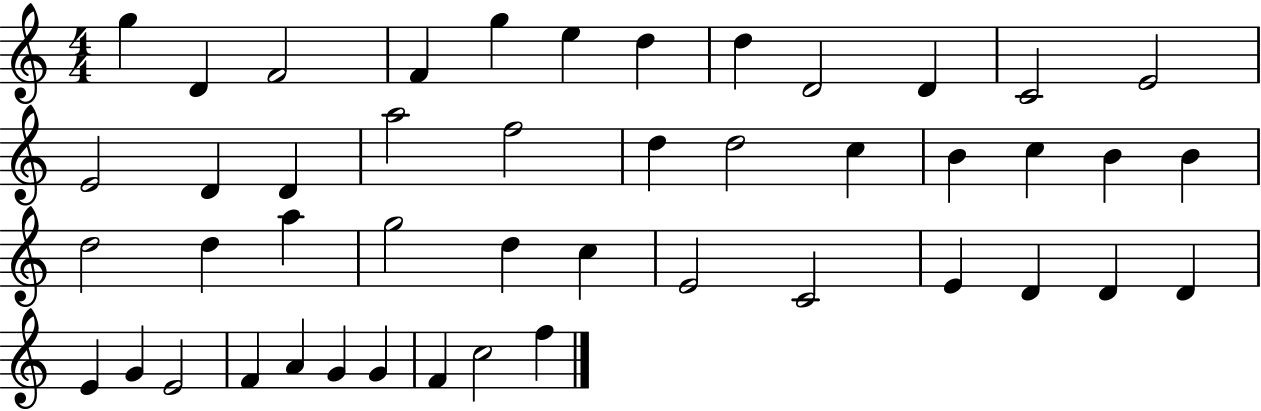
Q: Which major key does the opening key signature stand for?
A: C major